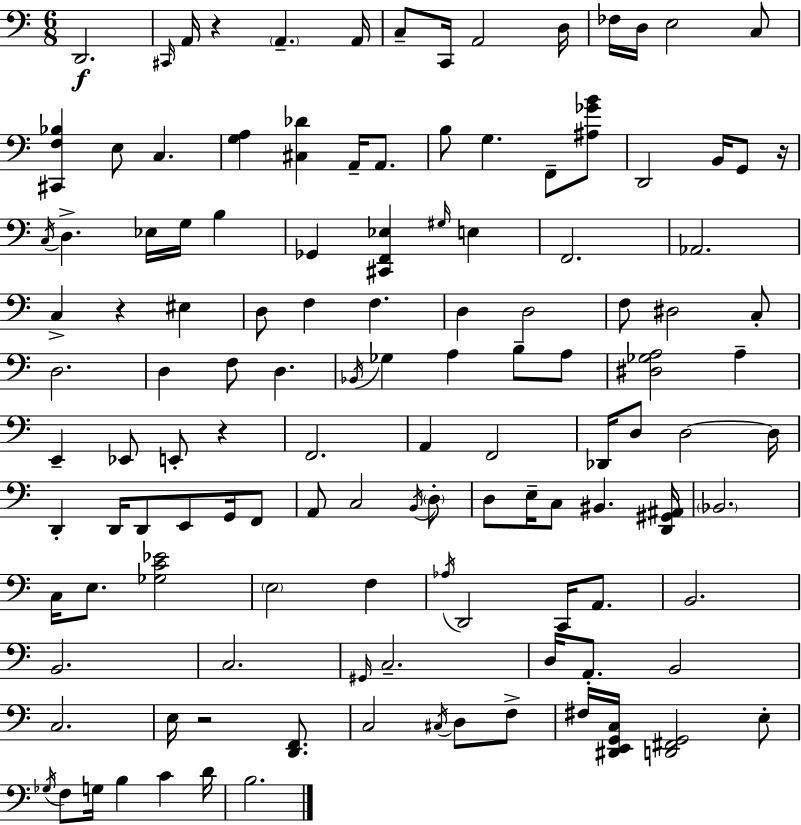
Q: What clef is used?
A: bass